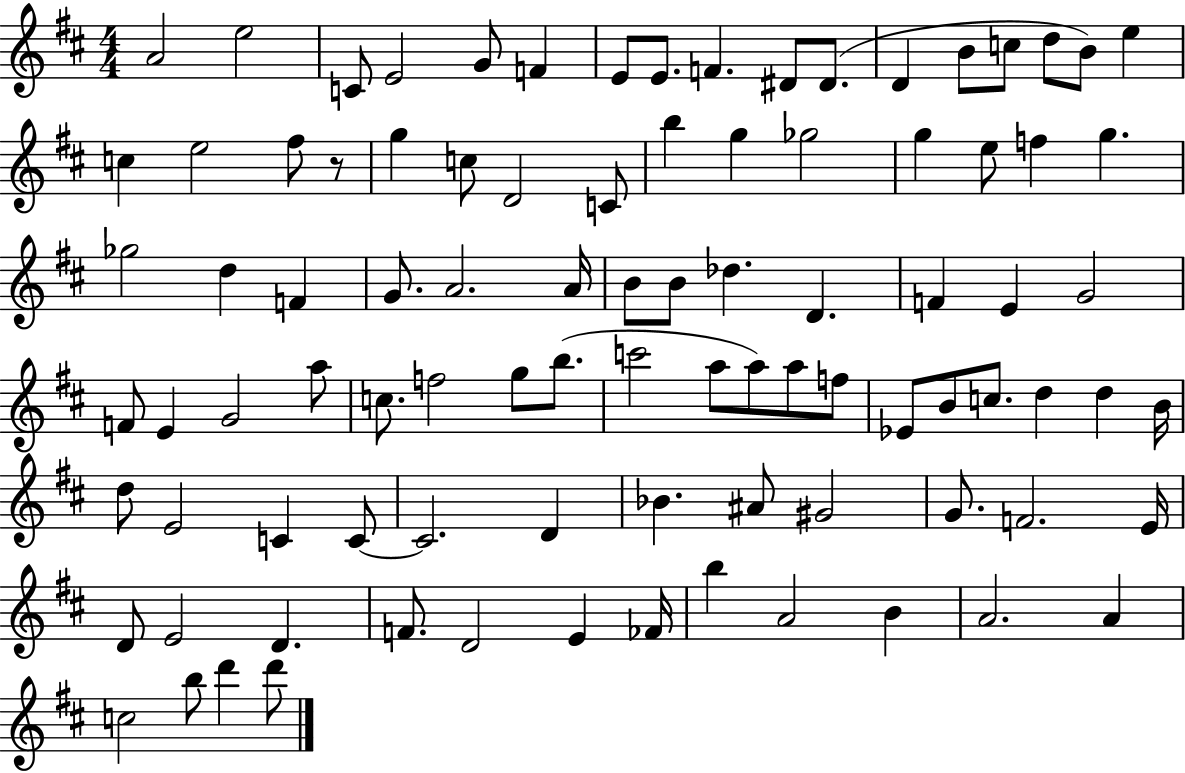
X:1
T:
M:4/4
L:1/8
K:D
A4 e4 | =C E4 G =F2 | E E3/2 =F3 ^D (^D3/2 | D2 B =c d B) e2 |
=c2 e4 f z | g2 =c D4 =C | b2 g2 _g4 | g2 e =f2 g3 |
_g4 d2 =F2 | G3/2 A6 A/2 | B B _d3 =D3 | =F2 E2 G4 |
=F E2 G4 a | =c3/2 =f4 g (b3/2 | =c'4 a a) a =f | _E B =c3/2 d2 d2 B/2 |
d E4 =C2 =C- | =C6 D2 | _B3 ^A ^G4 | G3/2 =F6 E/2 |
D E4 D3 | =F3/2 D4 E2 _F/2 | b2 A4 B2 | A6 A2 |
=c4 b d'2 d' |]